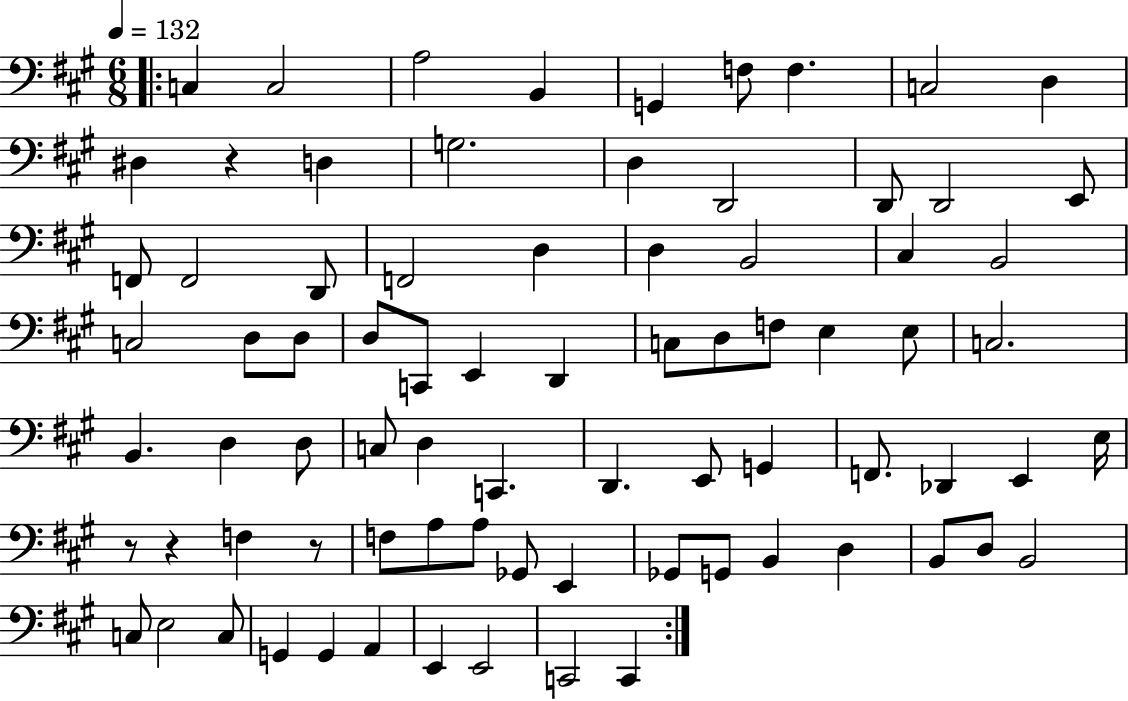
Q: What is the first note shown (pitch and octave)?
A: C3